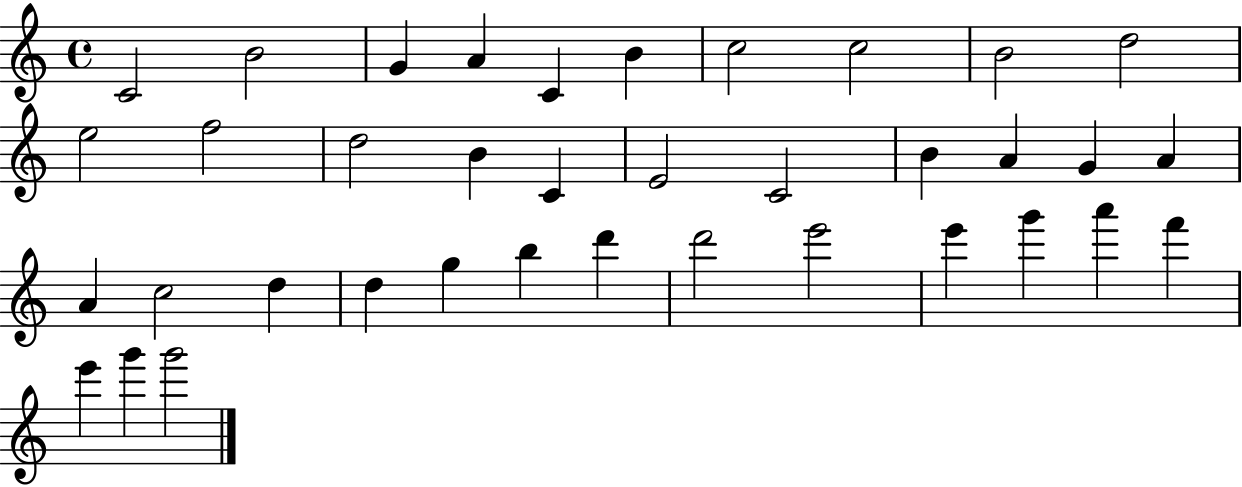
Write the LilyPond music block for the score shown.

{
  \clef treble
  \time 4/4
  \defaultTimeSignature
  \key c \major
  c'2 b'2 | g'4 a'4 c'4 b'4 | c''2 c''2 | b'2 d''2 | \break e''2 f''2 | d''2 b'4 c'4 | e'2 c'2 | b'4 a'4 g'4 a'4 | \break a'4 c''2 d''4 | d''4 g''4 b''4 d'''4 | d'''2 e'''2 | e'''4 g'''4 a'''4 f'''4 | \break e'''4 g'''4 g'''2 | \bar "|."
}